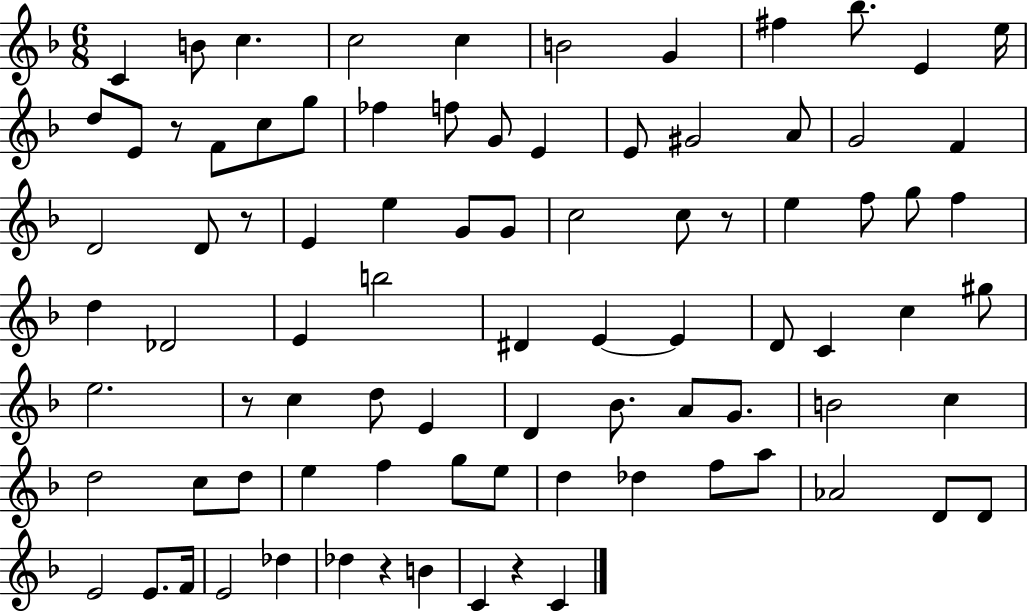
{
  \clef treble
  \numericTimeSignature
  \time 6/8
  \key f \major
  c'4 b'8 c''4. | c''2 c''4 | b'2 g'4 | fis''4 bes''8. e'4 e''16 | \break d''8 e'8 r8 f'8 c''8 g''8 | fes''4 f''8 g'8 e'4 | e'8 gis'2 a'8 | g'2 f'4 | \break d'2 d'8 r8 | e'4 e''4 g'8 g'8 | c''2 c''8 r8 | e''4 f''8 g''8 f''4 | \break d''4 des'2 | e'4 b''2 | dis'4 e'4~ e'4 | d'8 c'4 c''4 gis''8 | \break e''2. | r8 c''4 d''8 e'4 | d'4 bes'8. a'8 g'8. | b'2 c''4 | \break d''2 c''8 d''8 | e''4 f''4 g''8 e''8 | d''4 des''4 f''8 a''8 | aes'2 d'8 d'8 | \break e'2 e'8. f'16 | e'2 des''4 | des''4 r4 b'4 | c'4 r4 c'4 | \break \bar "|."
}